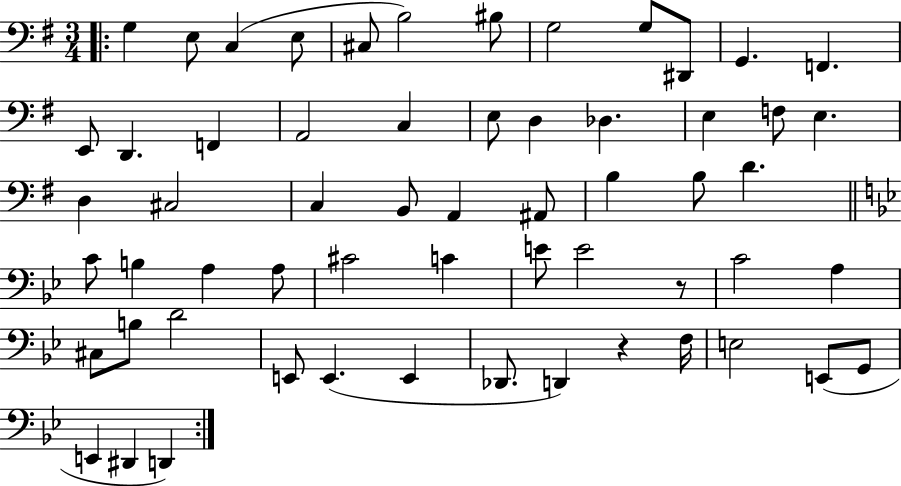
{
  \clef bass
  \numericTimeSignature
  \time 3/4
  \key g \major
  \repeat volta 2 { \bar ".|:" g4 e8 c4( e8 | cis8 b2) bis8 | g2 g8 dis,8 | g,4. f,4. | \break e,8 d,4. f,4 | a,2 c4 | e8 d4 des4. | e4 f8 e4. | \break d4 cis2 | c4 b,8 a,4 ais,8 | b4 b8 d'4. | \bar "||" \break \key bes \major c'8 b4 a4 a8 | cis'2 c'4 | e'8 e'2 r8 | c'2 a4 | \break cis8 b8 d'2 | e,8 e,4.( e,4 | des,8. d,4) r4 f16 | e2 e,8( g,8 | \break e,4 dis,4 d,4) | }
}